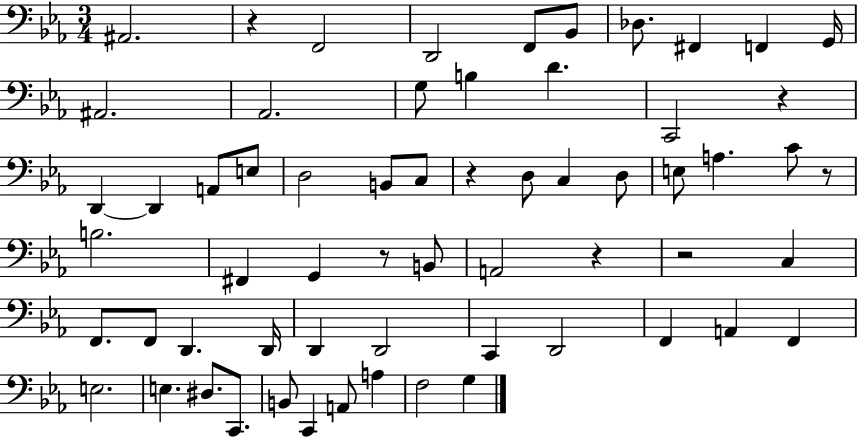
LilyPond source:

{
  \clef bass
  \numericTimeSignature
  \time 3/4
  \key ees \major
  ais,2. | r4 f,2 | d,2 f,8 bes,8 | des8. fis,4 f,4 g,16 | \break ais,2. | aes,2. | g8 b4 d'4. | c,2 r4 | \break d,4~ d,4 a,8 e8 | d2 b,8 c8 | r4 d8 c4 d8 | e8 a4. c'8 r8 | \break b2. | fis,4 g,4 r8 b,8 | a,2 r4 | r2 c4 | \break f,8. f,8 d,4. d,16 | d,4 d,2 | c,4 d,2 | f,4 a,4 f,4 | \break e2. | e4. dis8. c,8. | b,8 c,4 a,8 a4 | f2 g4 | \break \bar "|."
}